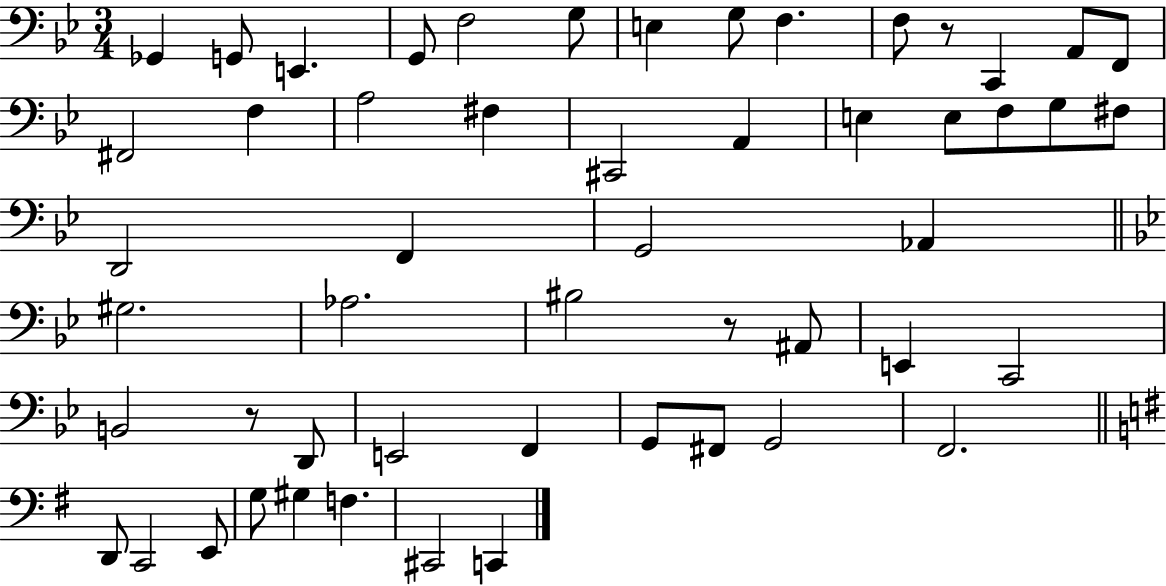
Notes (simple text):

Gb2/q G2/e E2/q. G2/e F3/h G3/e E3/q G3/e F3/q. F3/e R/e C2/q A2/e F2/e F#2/h F3/q A3/h F#3/q C#2/h A2/q E3/q E3/e F3/e G3/e F#3/e D2/h F2/q G2/h Ab2/q G#3/h. Ab3/h. B#3/h R/e A#2/e E2/q C2/h B2/h R/e D2/e E2/h F2/q G2/e F#2/e G2/h F2/h. D2/e C2/h E2/e G3/e G#3/q F3/q. C#2/h C2/q